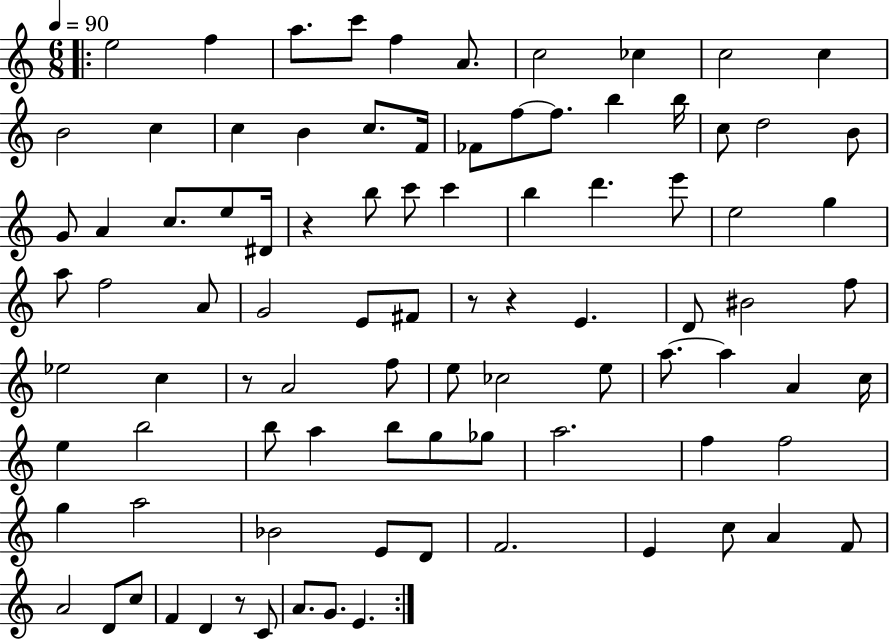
E5/h F5/q A5/e. C6/e F5/q A4/e. C5/h Cb5/q C5/h C5/q B4/h C5/q C5/q B4/q C5/e. F4/s Fb4/e F5/e F5/e. B5/q B5/s C5/e D5/h B4/e G4/e A4/q C5/e. E5/e D#4/s R/q B5/e C6/e C6/q B5/q D6/q. E6/e E5/h G5/q A5/e F5/h A4/e G4/h E4/e F#4/e R/e R/q E4/q. D4/e B#4/h F5/e Eb5/h C5/q R/e A4/h F5/e E5/e Cb5/h E5/e A5/e. A5/q A4/q C5/s E5/q B5/h B5/e A5/q B5/e G5/e Gb5/e A5/h. F5/q F5/h G5/q A5/h Bb4/h E4/e D4/e F4/h. E4/q C5/e A4/q F4/e A4/h D4/e C5/e F4/q D4/q R/e C4/e A4/e. G4/e. E4/q.